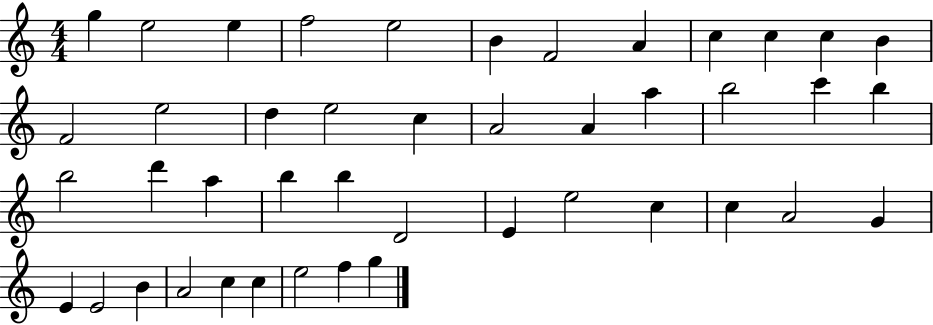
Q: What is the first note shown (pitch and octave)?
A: G5